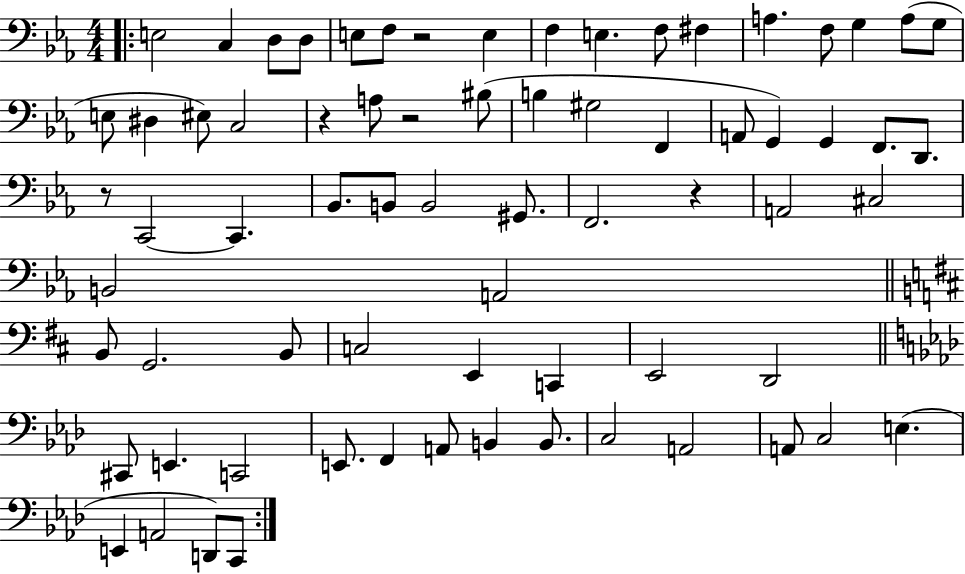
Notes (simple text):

E3/h C3/q D3/e D3/e E3/e F3/e R/h E3/q F3/q E3/q. F3/e F#3/q A3/q. F3/e G3/q A3/e G3/e E3/e D#3/q E#3/e C3/h R/q A3/e R/h B#3/e B3/q G#3/h F2/q A2/e G2/q G2/q F2/e. D2/e. R/e C2/h C2/q. Bb2/e. B2/e B2/h G#2/e. F2/h. R/q A2/h C#3/h B2/h A2/h B2/e G2/h. B2/e C3/h E2/q C2/q E2/h D2/h C#2/e E2/q. C2/h E2/e. F2/q A2/e B2/q B2/e. C3/h A2/h A2/e C3/h E3/q. E2/q A2/h D2/e C2/e